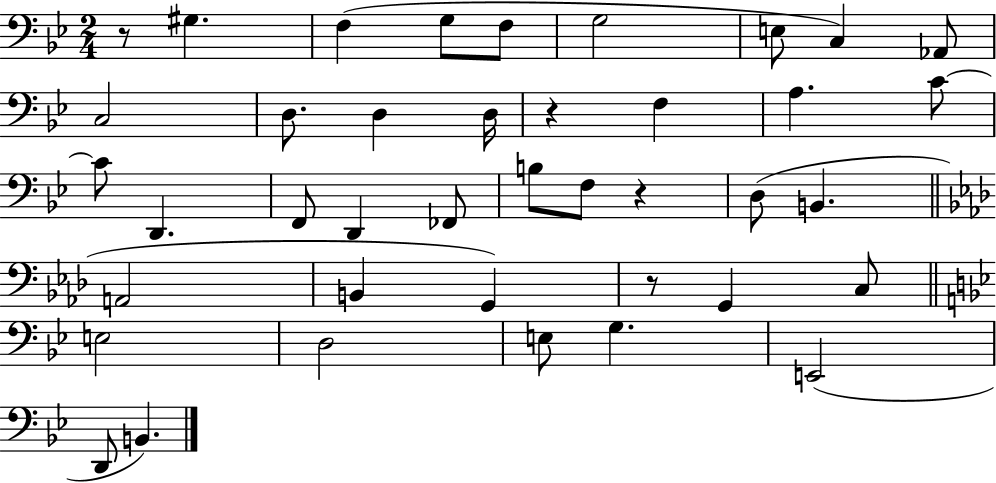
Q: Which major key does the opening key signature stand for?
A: Bb major